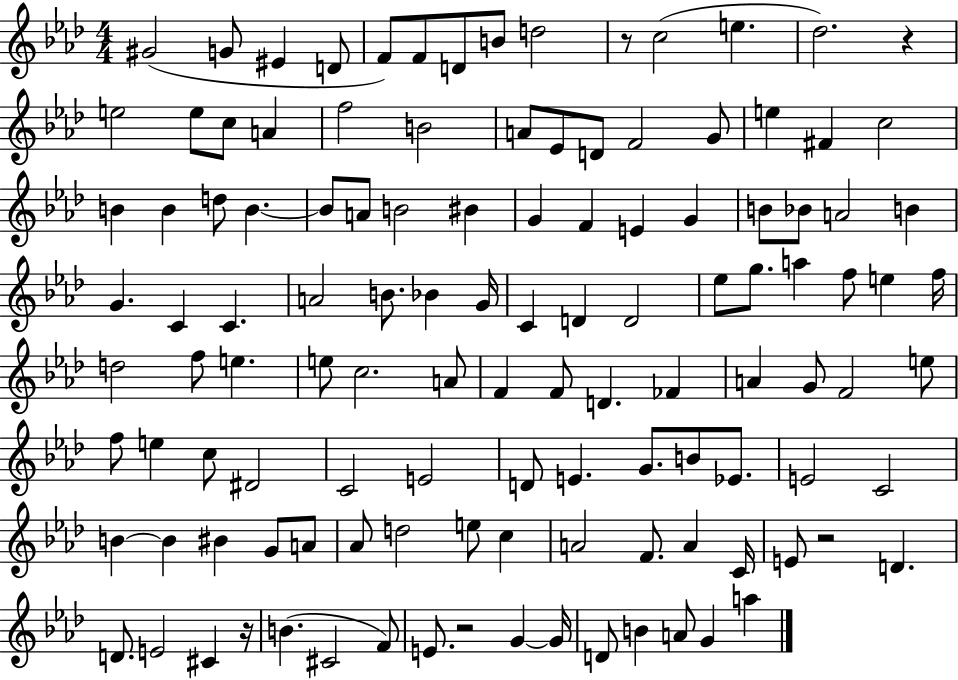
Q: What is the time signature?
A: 4/4